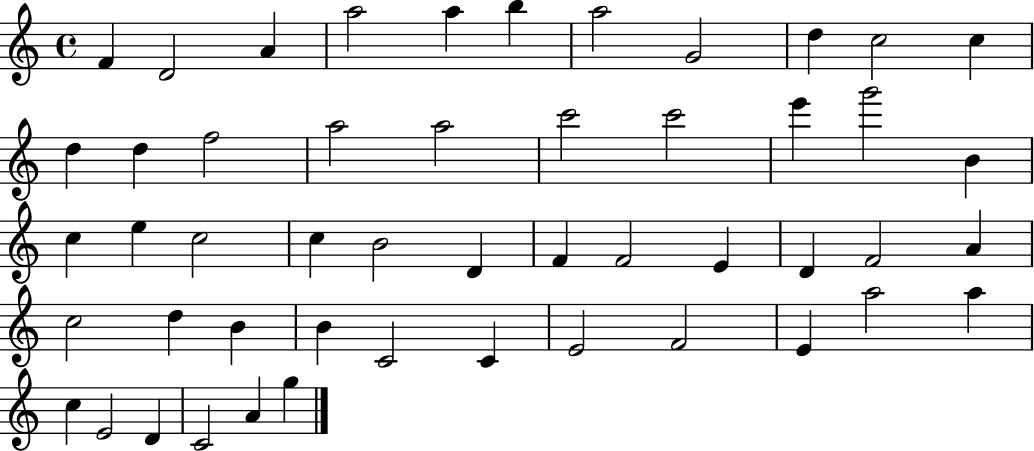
X:1
T:
M:C
L:1/8
K:C
F2 D4 A2 | a4 a2 b2 | a4 G4 | d2 c4 c2 |
d2 d2 f4 | a4 a4 | c'4 c'4 | e'2 g'4 B2 |
c2 e2 c4 | c2 B4 D2 | F2 F4 E2 | D2 F4 A2 |
c4 d2 B2 | B2 C4 C2 | E4 F4 | E2 a4 a2 |
c2 E4 D2 | C4 A2 g2 |]